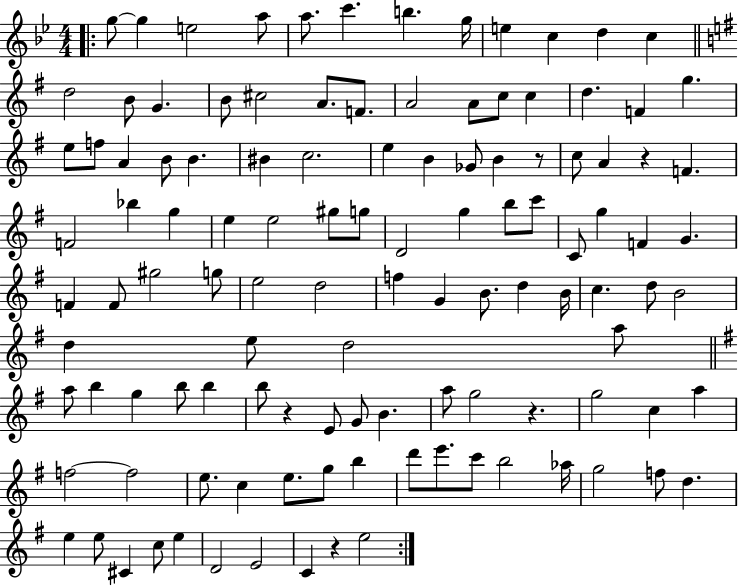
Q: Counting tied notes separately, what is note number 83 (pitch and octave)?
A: A5